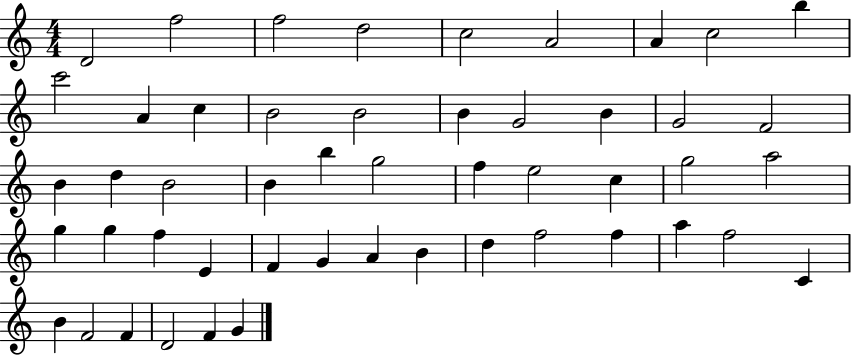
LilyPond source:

{
  \clef treble
  \numericTimeSignature
  \time 4/4
  \key c \major
  d'2 f''2 | f''2 d''2 | c''2 a'2 | a'4 c''2 b''4 | \break c'''2 a'4 c''4 | b'2 b'2 | b'4 g'2 b'4 | g'2 f'2 | \break b'4 d''4 b'2 | b'4 b''4 g''2 | f''4 e''2 c''4 | g''2 a''2 | \break g''4 g''4 f''4 e'4 | f'4 g'4 a'4 b'4 | d''4 f''2 f''4 | a''4 f''2 c'4 | \break b'4 f'2 f'4 | d'2 f'4 g'4 | \bar "|."
}